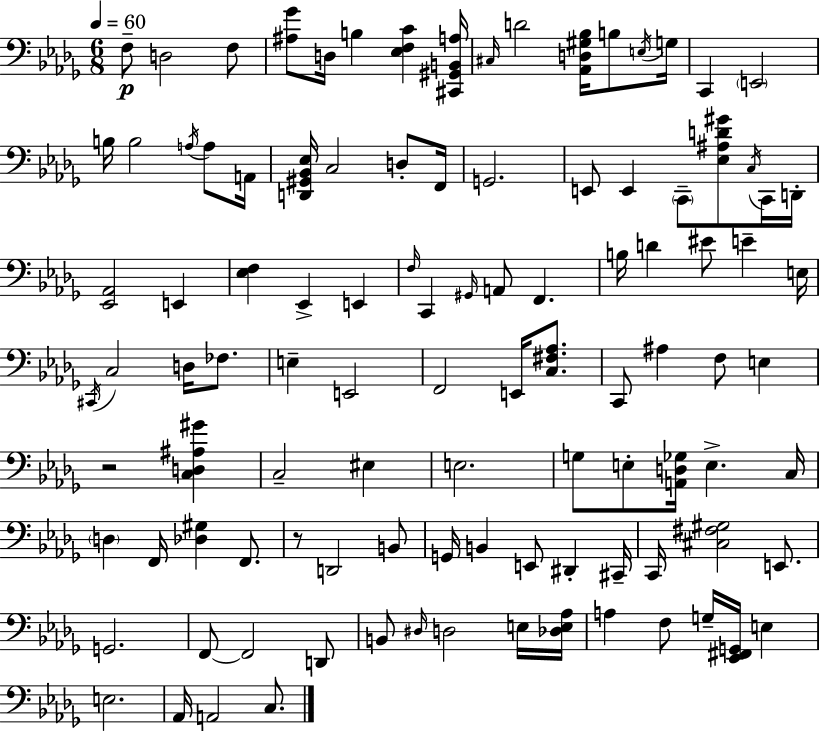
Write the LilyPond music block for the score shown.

{
  \clef bass
  \numericTimeSignature
  \time 6/8
  \key bes \minor
  \tempo 4 = 60
  f8--\p d2 f8 | <ais ges'>8 d16 b4 <ees f c'>4 <cis, gis, b, a>16 | \grace { cis16 } d'2 <aes, d gis bes>16 b8 \acciaccatura { e16 } g16 | c,4 \parenthesize e,2 | \break b16 b2 \acciaccatura { a16 } a8 a,16 | <d, gis, bes, ees>16 c2 d8-. f,16 | g,2. | e,8 e,4 \parenthesize c,8-- <ees ais d' gis'>8 \acciaccatura { c16 } c,16 d,16-. | \break <ees, aes,>2 e,4 | <ees f>4 ees,4-> e,4 | \grace { f16 } c,4 \grace { gis,16 } a,8 f,4. | b16 d'4 eis'8 e'4-- e16 | \break \acciaccatura { cis,16 } c2 d16 fes8. | e4-- e,2 | f,2 e,16 <c fis aes>8. | c,8 ais4 f8 e4 | \break r2 <c d ais gis'>4 | c2-- eis4 | e2. | g8 e8-. <a, d ges>16 e4.-> c16 | \break \parenthesize d4 f,16 <des gis>4 f,8. | r8 d,2 b,8 | g,16 b,4 e,8 dis,4-. cis,16-- | c,16 <cis fis gis>2 e,8. | \break g,2. | f,8~ f,2 d,8 | b,8 \grace { dis16 } d2 e16 <des e aes>16 | a4 f8 g16-- <ees, fis, g,>16 e4 | \break e2. | aes,16 a,2 c8. | \bar "|."
}